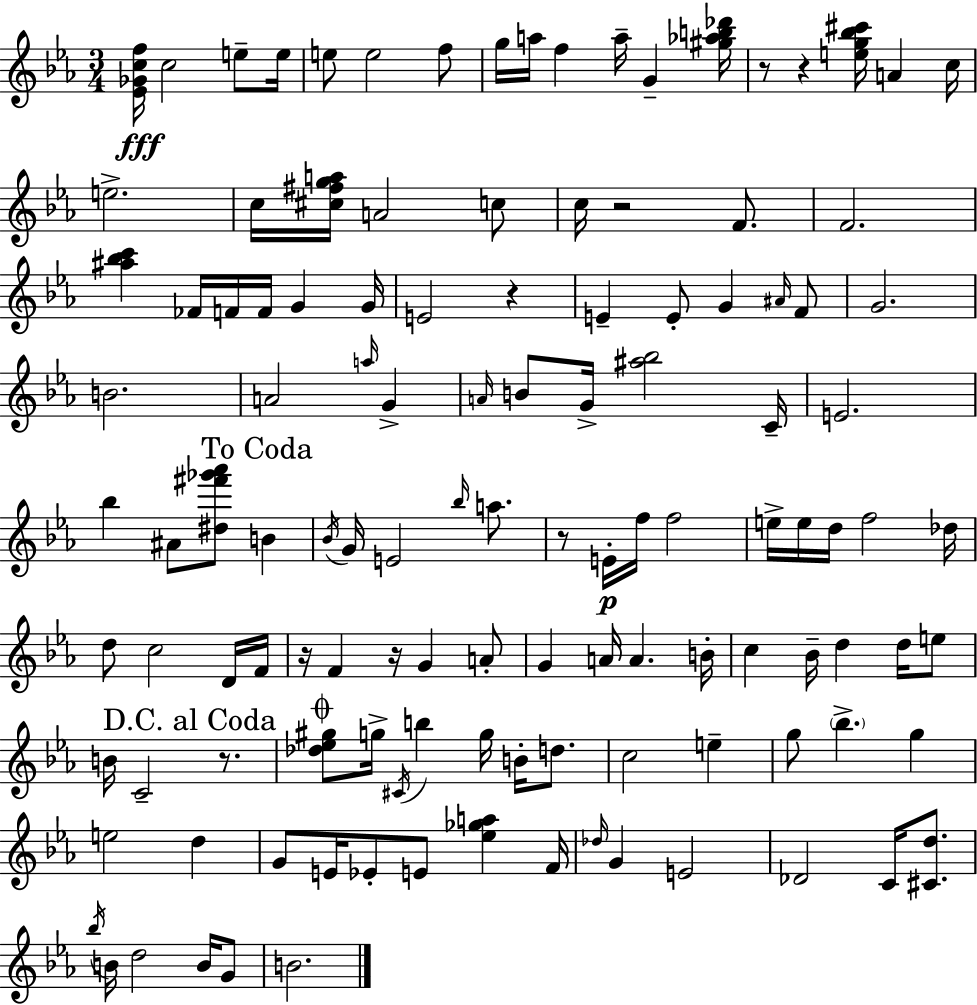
{
  \clef treble
  \numericTimeSignature
  \time 3/4
  \key c \minor
  <ees' ges' c'' f''>16\fff c''2 e''8-- e''16 | e''8 e''2 f''8 | g''16 a''16 f''4 a''16-- g'4-- <gis'' aes'' b'' des'''>16 | r8 r4 <e'' g'' bes'' cis'''>16 a'4 c''16 | \break e''2.-> | c''16 <cis'' fis'' g'' a''>16 a'2 c''8 | c''16 r2 f'8. | f'2. | \break <ais'' bes'' c'''>4 fes'16 f'16 f'16 g'4 g'16 | e'2 r4 | e'4-- e'8-. g'4 \grace { ais'16 } f'8 | g'2. | \break b'2. | a'2 \grace { a''16 } g'4-> | \grace { a'16 } b'8 g'16-> <ais'' bes''>2 c'16-- | e'2. | \break bes''4 ais'8 <dis'' fis''' ges''' aes'''>8 b'4 | \once \override Score.RehearsalMark.break-visibility = #begin-of-line-invisible \once \override Score.RehearsalMark.self-alignment-X = #RIGHT \mark "To Coda" \acciaccatura { bes'16 } g'16 e'2 \grace { bes''16 } a''8. | r8 e'16-.\p f''16 f''2 | e''16-> e''16 d''16 f''2 des''16 | \break d''8 c''2 d'16 f'16 | r16 f'4 r16 g'4 a'8-. | g'4 a'16 a'4. b'16-. | c''4 bes'16-- d''4 d''16 e''8 | \break b'16 c'2-- r8. | \once \override Score.RehearsalMark.break-visibility = #begin-of-line-invisible \once \override Score.RehearsalMark.self-alignment-X = #RIGHT \mark "D.C. al Coda" <>^\markup { \musicglyph "scripts.coda" } <des'' ees'' gis''>8 g''16-> \acciaccatura { cis'16 } b''4 g''16 b'16-. d''8. | c''2 e''4-- | g''8 \parenthesize bes''4.-> g''4 | \break e''2 d''4 | g'8 e'16 ees'8-. e'8 <ees'' ges'' a''>4 f'16 | \grace { des''16 } g'4 e'2 | des'2 c'16 <cis' d''>8. | \break \acciaccatura { bes''16 } b'16 d''2 b'16 g'8 | b'2. | \bar "|."
}